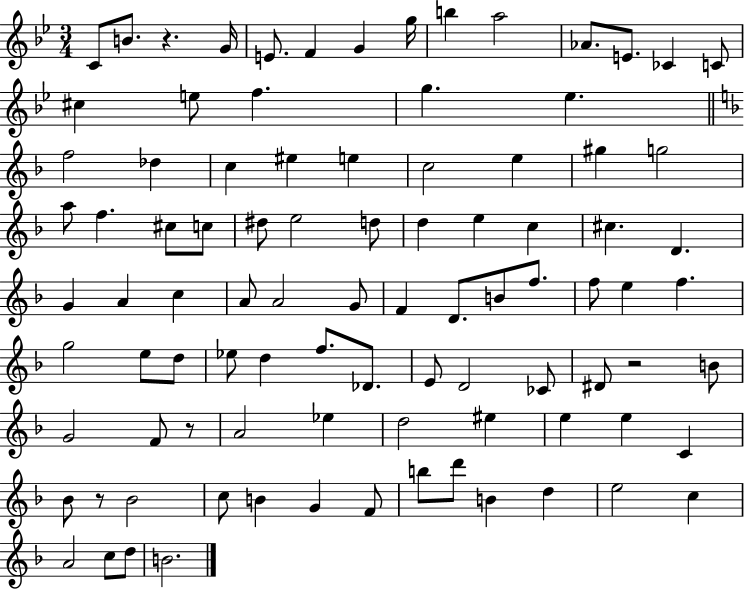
C4/e B4/e. R/q. G4/s E4/e. F4/q G4/q G5/s B5/q A5/h Ab4/e. E4/e. Cb4/q C4/e C#5/q E5/e F5/q. G5/q. Eb5/q. F5/h Db5/q C5/q E#5/q E5/q C5/h E5/q G#5/q G5/h A5/e F5/q. C#5/e C5/e D#5/e E5/h D5/e D5/q E5/q C5/q C#5/q. D4/q. G4/q A4/q C5/q A4/e A4/h G4/e F4/q D4/e. B4/e F5/e. F5/e E5/q F5/q. G5/h E5/e D5/e Eb5/e D5/q F5/e. Db4/e. E4/e D4/h Cb4/e D#4/e R/h B4/e G4/h F4/e R/e A4/h Eb5/q D5/h E#5/q E5/q E5/q C4/q Bb4/e R/e Bb4/h C5/e B4/q G4/q F4/e B5/e D6/e B4/q D5/q E5/h C5/q A4/h C5/e D5/e B4/h.